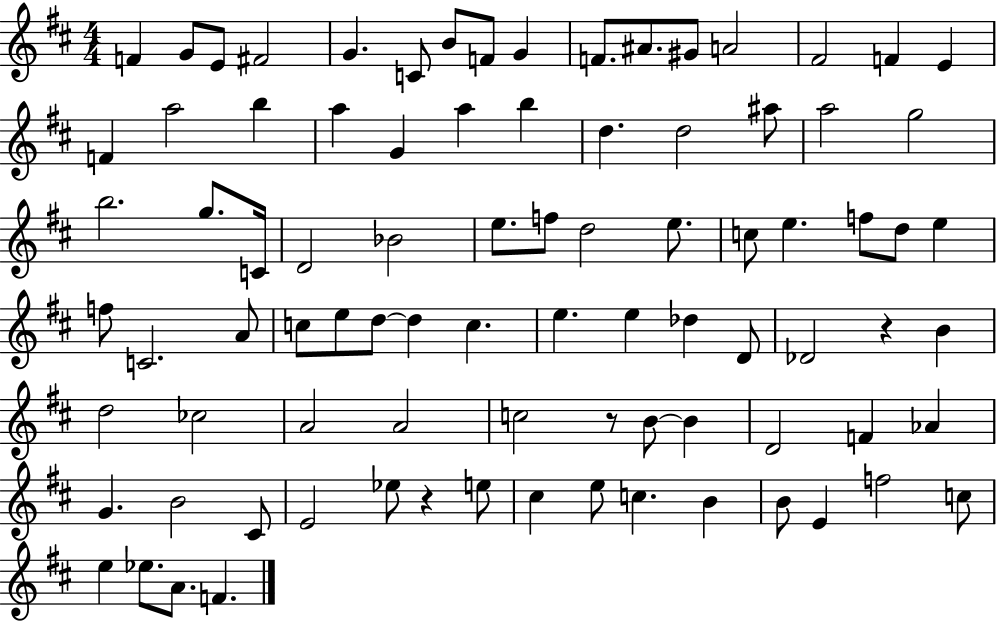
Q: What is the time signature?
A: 4/4